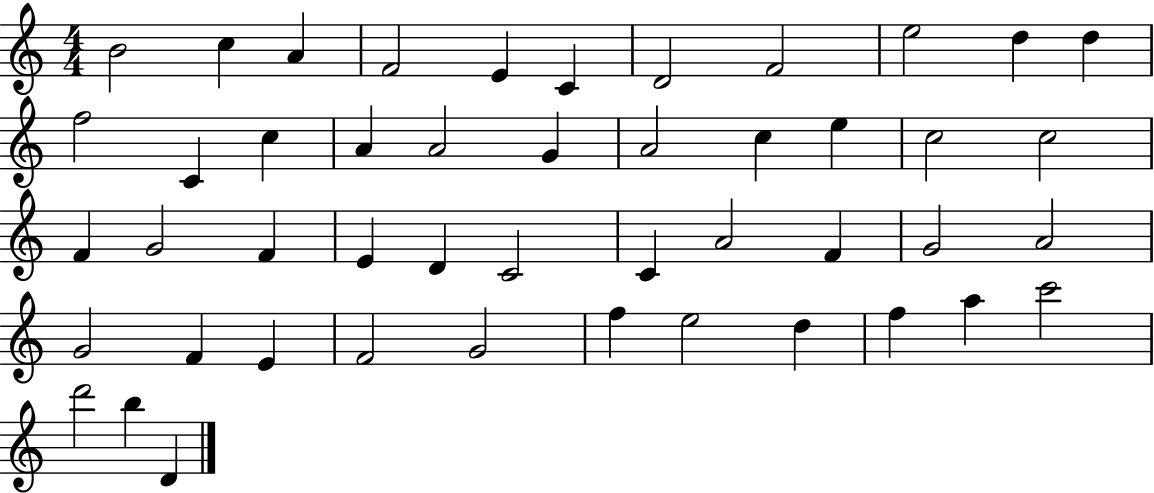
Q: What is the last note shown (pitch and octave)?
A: D4